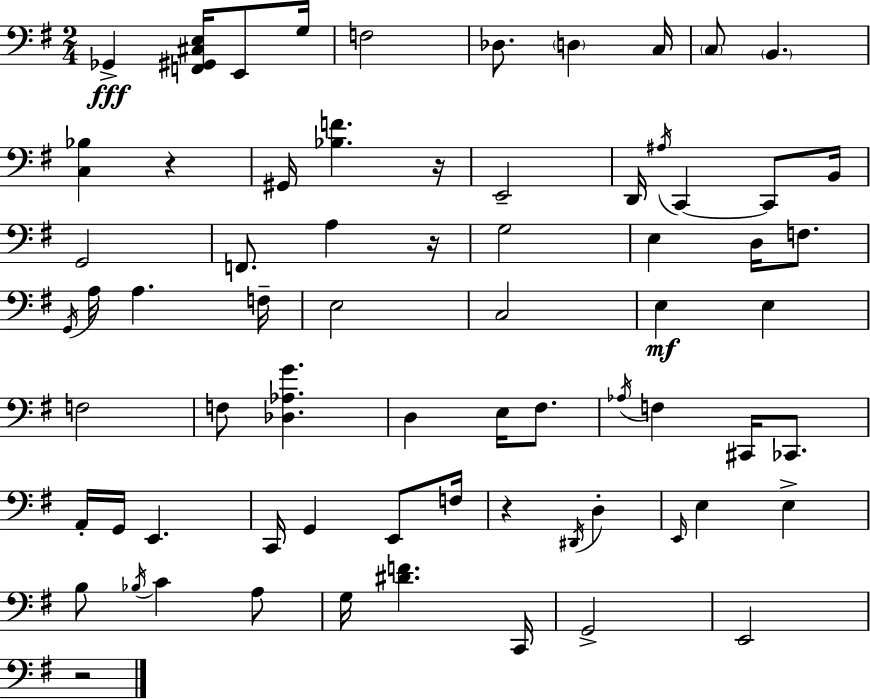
Gb2/q [F2,G#2,C#3,E3]/s E2/e G3/s F3/h Db3/e. D3/q C3/s C3/e B2/q. [C3,Bb3]/q R/q G#2/s [Bb3,F4]/q. R/s E2/h D2/s {A#3/s} C2/q C2/e B2/s G2/h F2/e. A3/q R/s G3/h E3/q D3/s F3/e. {G2/s} A3/s A3/q. F3/s E3/h C3/h E3/q E3/q F3/h F3/e [Db3,Ab3,G4]/q. D3/q E3/s F#3/e. {Ab3/s} F3/q C#2/s Cb2/e. A2/s G2/s E2/q. C2/s G2/q E2/e F3/s R/q {D#2/s} D3/q {E2/s} E3/q E3/q B3/e {Bb3/s} C4/q A3/e G3/s [D#4,F4]/q. C2/s G2/h E2/h R/h